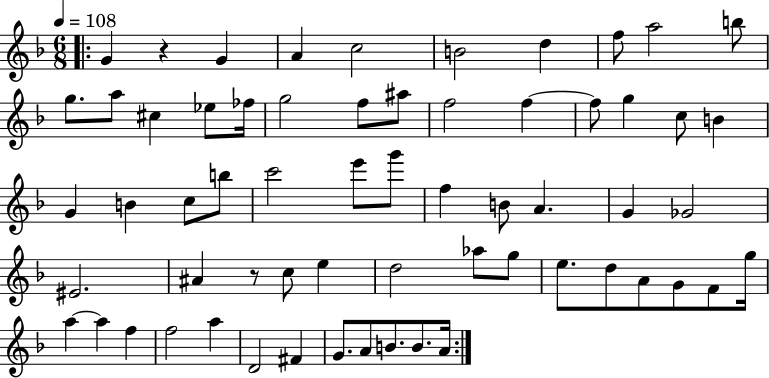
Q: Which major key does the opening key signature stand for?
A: F major